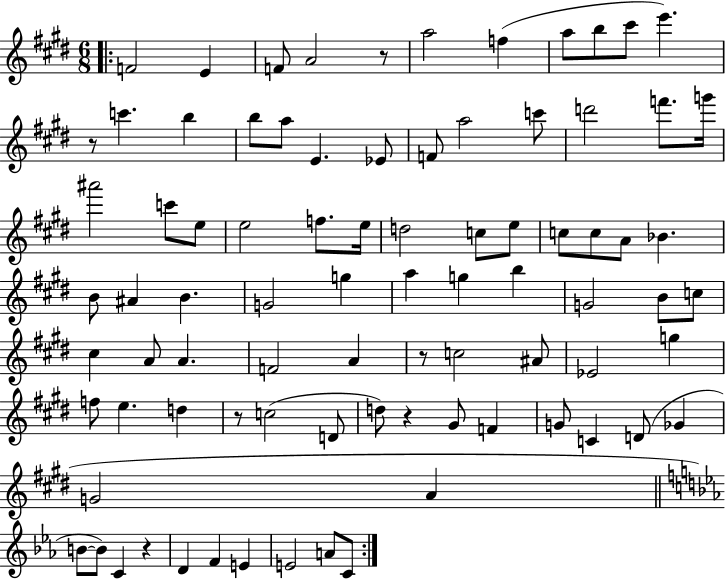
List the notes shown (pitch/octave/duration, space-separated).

F4/h E4/q F4/e A4/h R/e A5/h F5/q A5/e B5/e C#6/e E6/q. R/e C6/q. B5/q B5/e A5/e E4/q. Eb4/e F4/e A5/h C6/e D6/h F6/e. G6/s A#6/h C6/e E5/e E5/h F5/e. E5/s D5/h C5/e E5/e C5/e C5/e A4/e Bb4/q. B4/e A#4/q B4/q. G4/h G5/q A5/q G5/q B5/q G4/h B4/e C5/e C#5/q A4/e A4/q. F4/h A4/q R/e C5/h A#4/e Eb4/h G5/q F5/e E5/q. D5/q R/e C5/h D4/e D5/e R/q G#4/e F4/q G4/e C4/q D4/e Gb4/q G4/h A4/q B4/e B4/e C4/q R/q D4/q F4/q E4/q E4/h A4/e C4/e